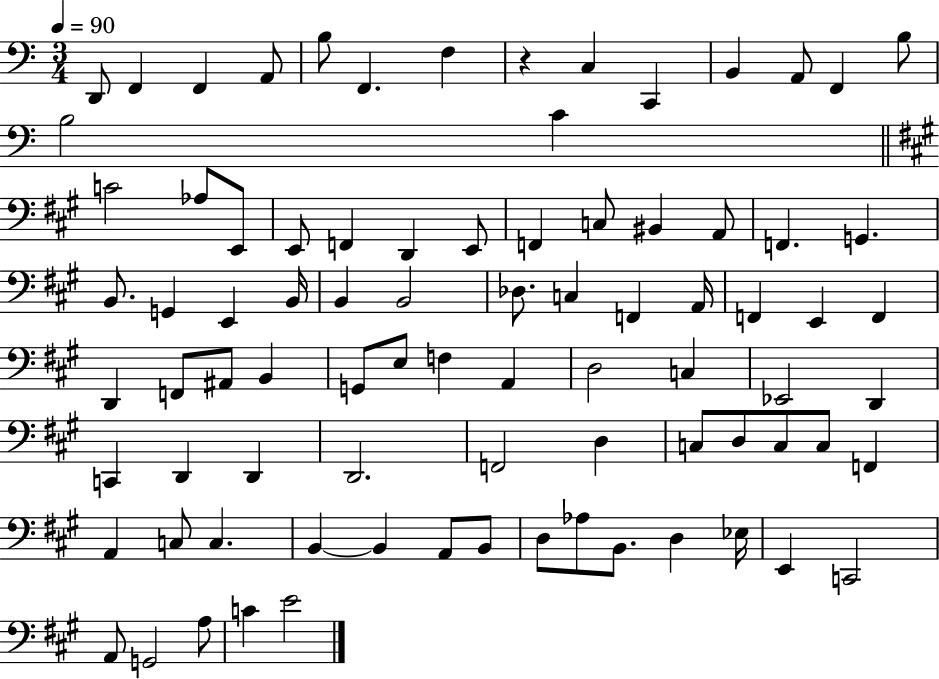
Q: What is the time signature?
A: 3/4